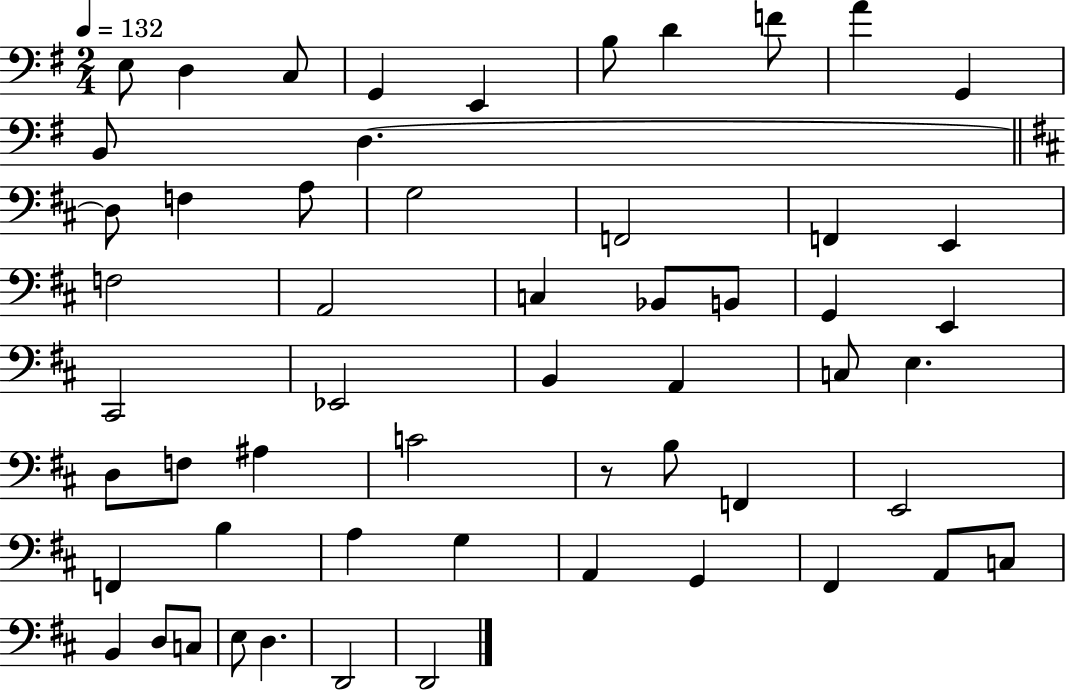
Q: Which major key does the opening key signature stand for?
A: G major